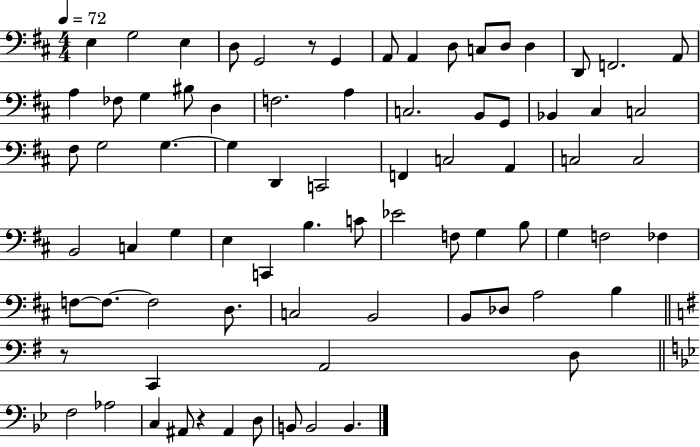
X:1
T:
M:4/4
L:1/8
Q:1/4=72
K:D clef=bass
E,2 G,4 E,2 | D, G,,4 z G,,2 | A,, A,,2 D, =C, D, D,2 | D,, =F,,6 A,, |
A,2 _F, G,2 ^B, D,2 | =F,6 A,2 | =C,6 B,, G,, | _B,,2 C,2 =C,4 |
F, G,4 G,3- | G,2 D,,2 =C,,4 | =F,,2 =C,4 A,,2 | =C,4 =C,4 |
B,,4 =C,2 G,2 | E,2 =C,,2 B,3 =C | _E4 =F, G,2 B, | G,2 =F,4 _F,2 |
=F,- =F,3/2- =F,4 D,3/2 | =C,4 B,,4 | B,, _D, A,4 B,2 ||
K:Em clef=bass
z C,,2 A,,4 D, ||
K:Bb clef=bass
F,4 _A,4 | C,2 ^A,, z2 ^A,,2 D, | =B,, =B,,4 =B,,3 |]